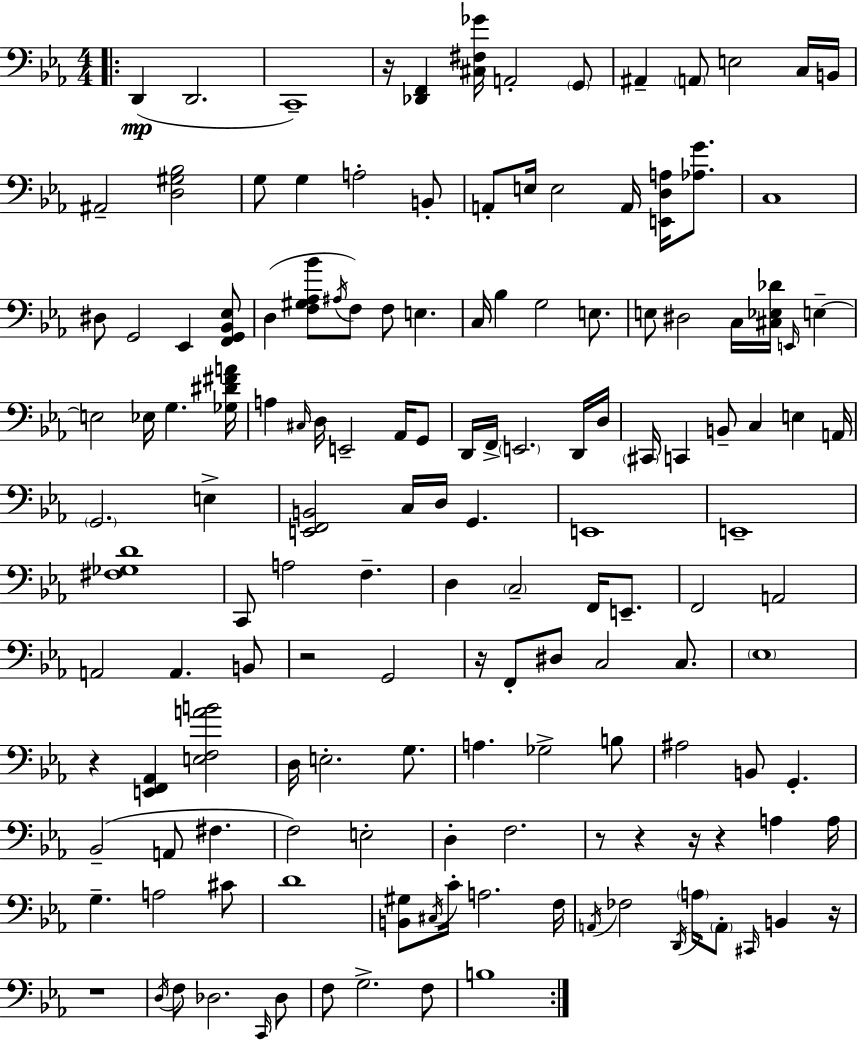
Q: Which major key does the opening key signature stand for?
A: Eb major